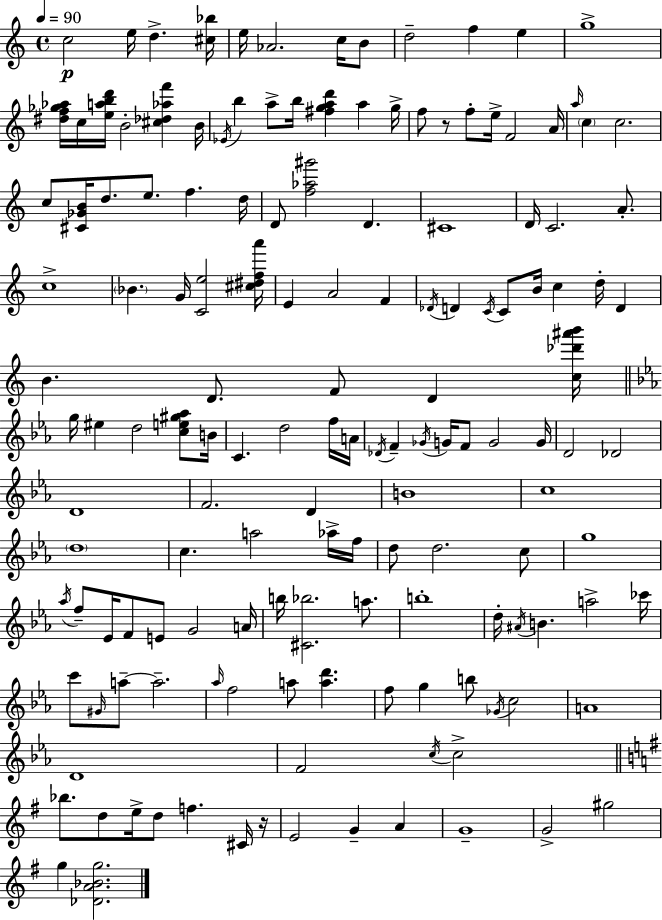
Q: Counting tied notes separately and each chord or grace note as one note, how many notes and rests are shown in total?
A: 149